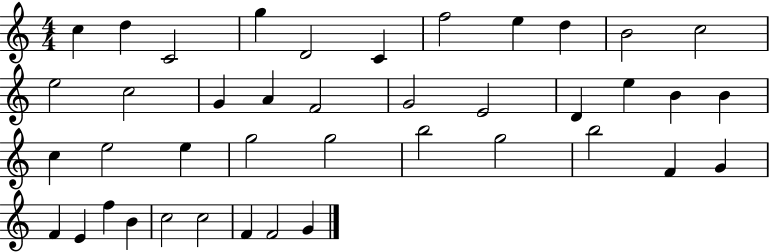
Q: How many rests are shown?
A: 0